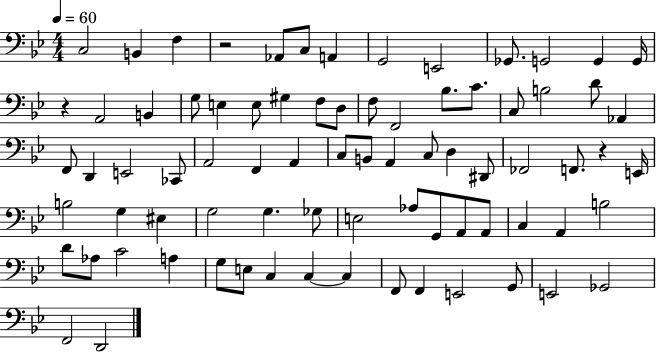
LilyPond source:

{
  \clef bass
  \numericTimeSignature
  \time 4/4
  \key bes \major
  \tempo 4 = 60
  c2 b,4 f4 | r2 aes,8 c8 a,4 | g,2 e,2 | ges,8. g,2 g,4 g,16 | \break r4 a,2 b,4 | g8 e4 e8 gis4 f8 d8 | f8 f,2 bes8. c'8. | c8 b2 d'8 aes,4 | \break f,8 d,4 e,2 ces,8 | a,2 f,4 a,4 | c8 b,8 a,4 c8 d4 dis,8 | fes,2 f,8. r4 e,16 | \break b2 g4 eis4 | g2 g4. ges8 | e2 aes8 g,8 a,8 a,8 | c4 a,4 b2 | \break d'8 aes8 c'2 a4 | g8 e8 c4 c4~ c4 | f,8 f,4 e,2 g,8 | e,2 ges,2 | \break f,2 d,2 | \bar "|."
}